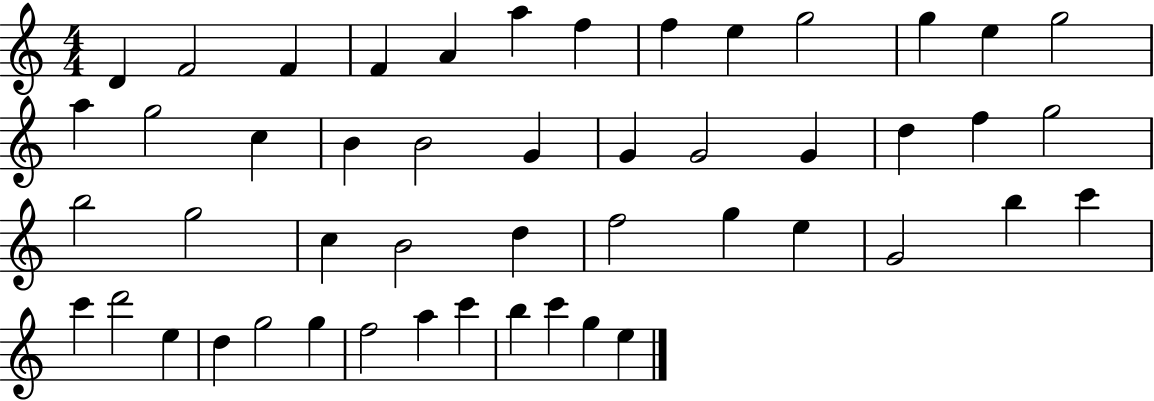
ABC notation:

X:1
T:
M:4/4
L:1/8
K:C
D2 F4 F2 | F2 A2 a2 f2 | f2 e2 g4 | g2 e2 g4 |
a2 g4 c2 | B2 B4 G2 | G2 G4 G2 | d2 f2 g4 |
b4 g4 | c2 B4 d2 | f4 g2 e2 | G4 b2 c'2 |
c'2 d'4 e2 | d2 g4 g2 | f4 a2 c'2 | b2 c'2 g2 e2 |]